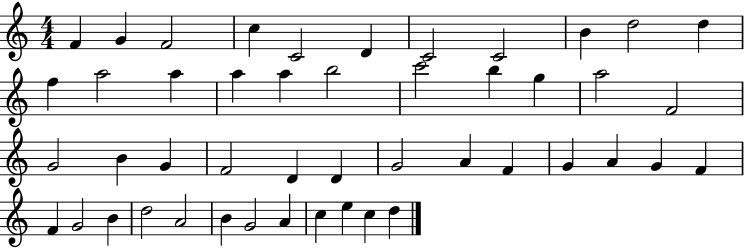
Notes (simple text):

F4/q G4/q F4/h C5/q C4/h D4/q C4/h C4/h B4/q D5/h D5/q F5/q A5/h A5/q A5/q A5/q B5/h C6/h B5/q G5/q A5/h F4/h G4/h B4/q G4/q F4/h D4/q D4/q G4/h A4/q F4/q G4/q A4/q G4/q F4/q F4/q G4/h B4/q D5/h A4/h B4/q G4/h A4/q C5/q E5/q C5/q D5/q